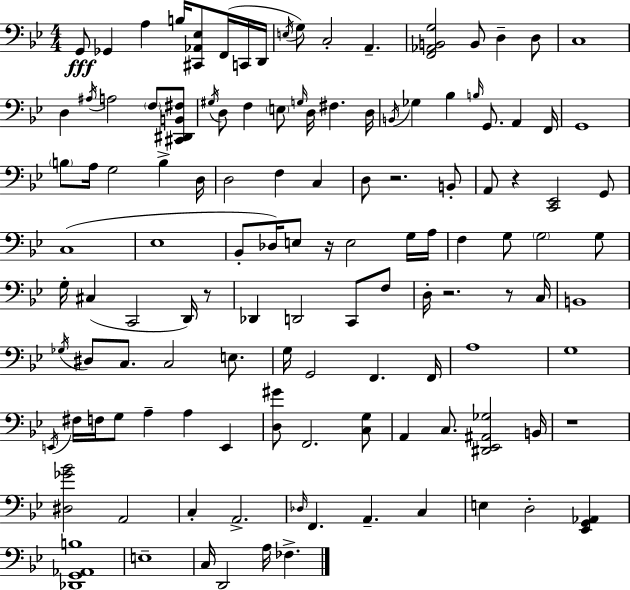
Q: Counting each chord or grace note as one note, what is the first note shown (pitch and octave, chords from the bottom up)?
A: G2